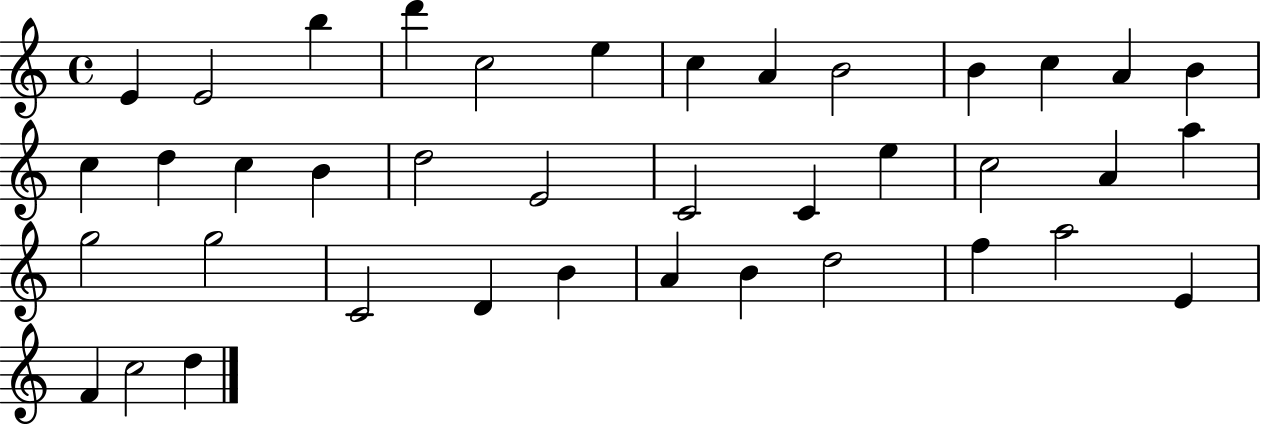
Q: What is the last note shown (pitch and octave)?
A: D5